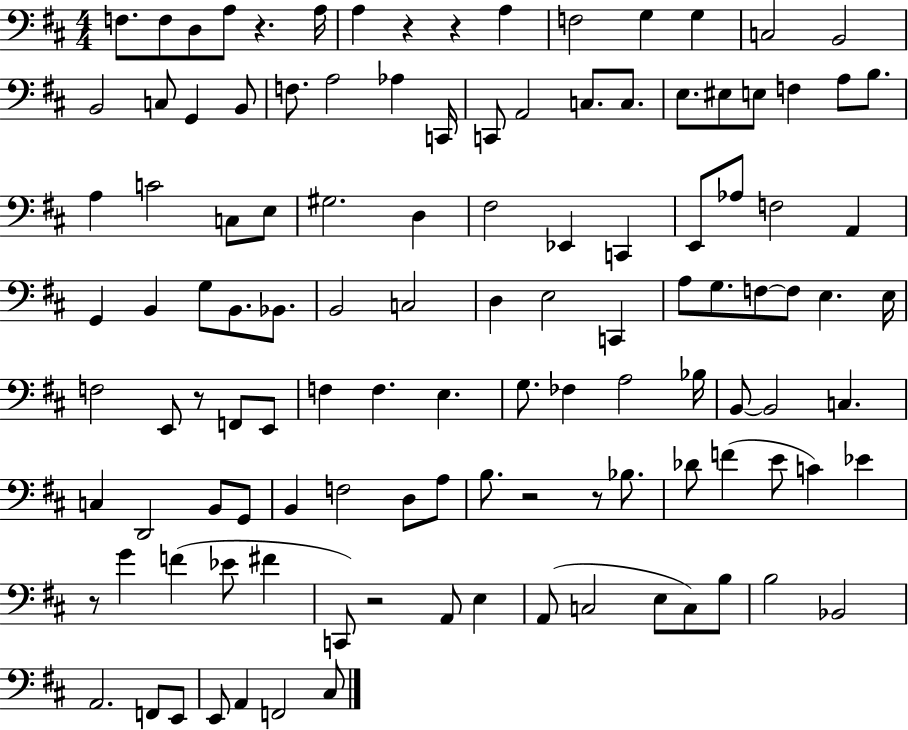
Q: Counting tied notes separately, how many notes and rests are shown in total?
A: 117